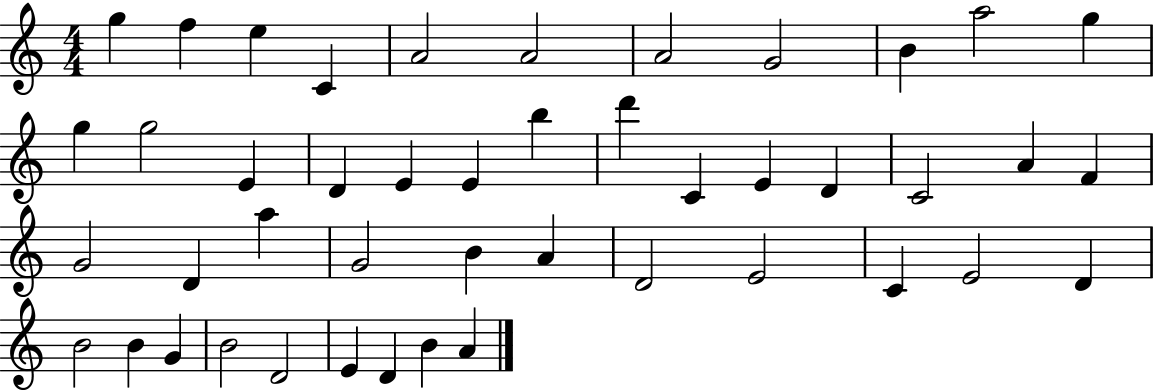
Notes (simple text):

G5/q F5/q E5/q C4/q A4/h A4/h A4/h G4/h B4/q A5/h G5/q G5/q G5/h E4/q D4/q E4/q E4/q B5/q D6/q C4/q E4/q D4/q C4/h A4/q F4/q G4/h D4/q A5/q G4/h B4/q A4/q D4/h E4/h C4/q E4/h D4/q B4/h B4/q G4/q B4/h D4/h E4/q D4/q B4/q A4/q